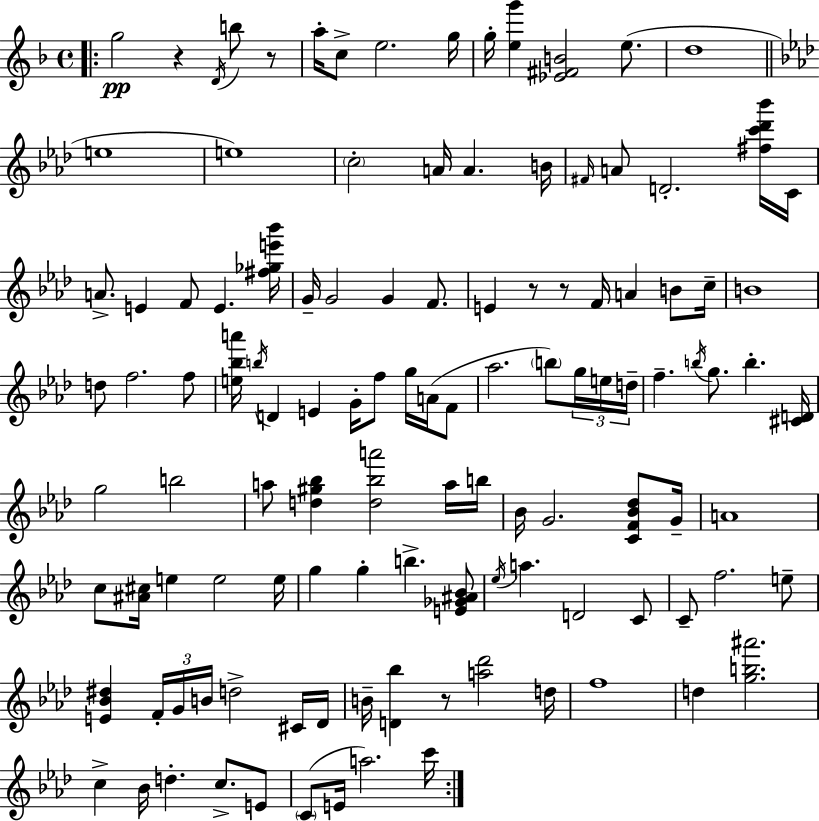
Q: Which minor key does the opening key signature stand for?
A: D minor